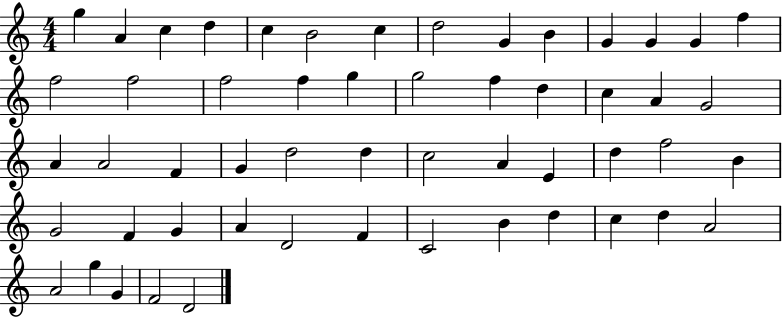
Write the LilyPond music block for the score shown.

{
  \clef treble
  \numericTimeSignature
  \time 4/4
  \key c \major
  g''4 a'4 c''4 d''4 | c''4 b'2 c''4 | d''2 g'4 b'4 | g'4 g'4 g'4 f''4 | \break f''2 f''2 | f''2 f''4 g''4 | g''2 f''4 d''4 | c''4 a'4 g'2 | \break a'4 a'2 f'4 | g'4 d''2 d''4 | c''2 a'4 e'4 | d''4 f''2 b'4 | \break g'2 f'4 g'4 | a'4 d'2 f'4 | c'2 b'4 d''4 | c''4 d''4 a'2 | \break a'2 g''4 g'4 | f'2 d'2 | \bar "|."
}